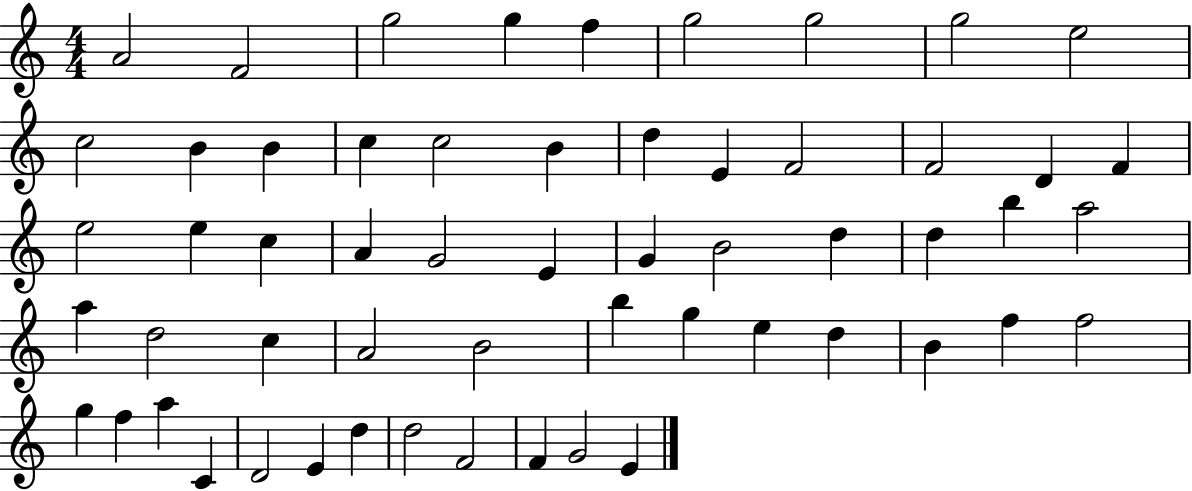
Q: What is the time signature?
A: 4/4